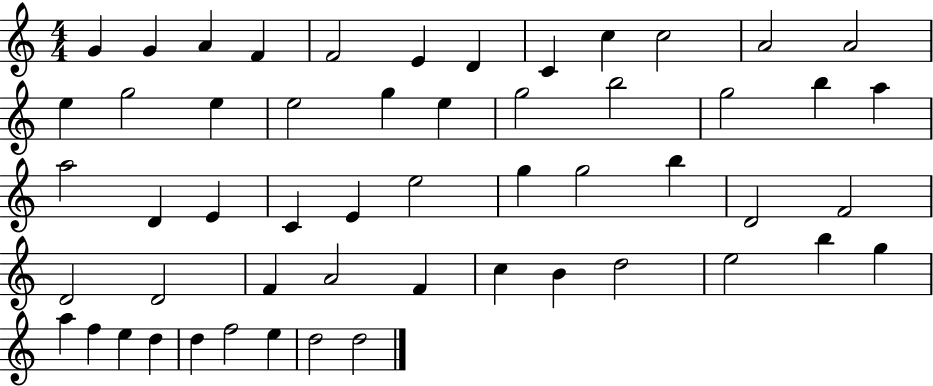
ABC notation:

X:1
T:
M:4/4
L:1/8
K:C
G2 G2 A2 F2 | F4 E2 D2 | C2 c2 c4 | A4 A4 |
e2 g4 e2 | e4 g2 e2 | g4 b4 | g4 b2 a2 |
a4 D2 E2 | C2 E2 e4 | g2 g4 b2 | D4 F4 |
D4 D4 | F2 A4 F2 | c2 B2 d4 | e4 b2 g2 |
a2 f2 e2 d2 | d2 f4 e2 | d4 d4 |]